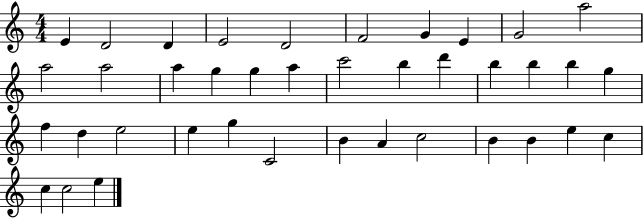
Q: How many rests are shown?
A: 0